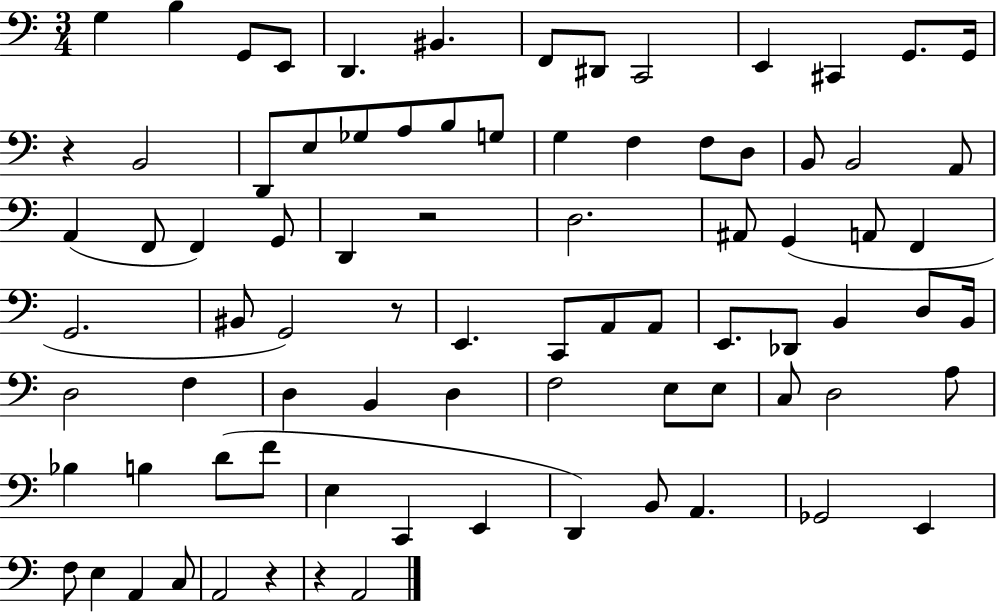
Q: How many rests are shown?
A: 5